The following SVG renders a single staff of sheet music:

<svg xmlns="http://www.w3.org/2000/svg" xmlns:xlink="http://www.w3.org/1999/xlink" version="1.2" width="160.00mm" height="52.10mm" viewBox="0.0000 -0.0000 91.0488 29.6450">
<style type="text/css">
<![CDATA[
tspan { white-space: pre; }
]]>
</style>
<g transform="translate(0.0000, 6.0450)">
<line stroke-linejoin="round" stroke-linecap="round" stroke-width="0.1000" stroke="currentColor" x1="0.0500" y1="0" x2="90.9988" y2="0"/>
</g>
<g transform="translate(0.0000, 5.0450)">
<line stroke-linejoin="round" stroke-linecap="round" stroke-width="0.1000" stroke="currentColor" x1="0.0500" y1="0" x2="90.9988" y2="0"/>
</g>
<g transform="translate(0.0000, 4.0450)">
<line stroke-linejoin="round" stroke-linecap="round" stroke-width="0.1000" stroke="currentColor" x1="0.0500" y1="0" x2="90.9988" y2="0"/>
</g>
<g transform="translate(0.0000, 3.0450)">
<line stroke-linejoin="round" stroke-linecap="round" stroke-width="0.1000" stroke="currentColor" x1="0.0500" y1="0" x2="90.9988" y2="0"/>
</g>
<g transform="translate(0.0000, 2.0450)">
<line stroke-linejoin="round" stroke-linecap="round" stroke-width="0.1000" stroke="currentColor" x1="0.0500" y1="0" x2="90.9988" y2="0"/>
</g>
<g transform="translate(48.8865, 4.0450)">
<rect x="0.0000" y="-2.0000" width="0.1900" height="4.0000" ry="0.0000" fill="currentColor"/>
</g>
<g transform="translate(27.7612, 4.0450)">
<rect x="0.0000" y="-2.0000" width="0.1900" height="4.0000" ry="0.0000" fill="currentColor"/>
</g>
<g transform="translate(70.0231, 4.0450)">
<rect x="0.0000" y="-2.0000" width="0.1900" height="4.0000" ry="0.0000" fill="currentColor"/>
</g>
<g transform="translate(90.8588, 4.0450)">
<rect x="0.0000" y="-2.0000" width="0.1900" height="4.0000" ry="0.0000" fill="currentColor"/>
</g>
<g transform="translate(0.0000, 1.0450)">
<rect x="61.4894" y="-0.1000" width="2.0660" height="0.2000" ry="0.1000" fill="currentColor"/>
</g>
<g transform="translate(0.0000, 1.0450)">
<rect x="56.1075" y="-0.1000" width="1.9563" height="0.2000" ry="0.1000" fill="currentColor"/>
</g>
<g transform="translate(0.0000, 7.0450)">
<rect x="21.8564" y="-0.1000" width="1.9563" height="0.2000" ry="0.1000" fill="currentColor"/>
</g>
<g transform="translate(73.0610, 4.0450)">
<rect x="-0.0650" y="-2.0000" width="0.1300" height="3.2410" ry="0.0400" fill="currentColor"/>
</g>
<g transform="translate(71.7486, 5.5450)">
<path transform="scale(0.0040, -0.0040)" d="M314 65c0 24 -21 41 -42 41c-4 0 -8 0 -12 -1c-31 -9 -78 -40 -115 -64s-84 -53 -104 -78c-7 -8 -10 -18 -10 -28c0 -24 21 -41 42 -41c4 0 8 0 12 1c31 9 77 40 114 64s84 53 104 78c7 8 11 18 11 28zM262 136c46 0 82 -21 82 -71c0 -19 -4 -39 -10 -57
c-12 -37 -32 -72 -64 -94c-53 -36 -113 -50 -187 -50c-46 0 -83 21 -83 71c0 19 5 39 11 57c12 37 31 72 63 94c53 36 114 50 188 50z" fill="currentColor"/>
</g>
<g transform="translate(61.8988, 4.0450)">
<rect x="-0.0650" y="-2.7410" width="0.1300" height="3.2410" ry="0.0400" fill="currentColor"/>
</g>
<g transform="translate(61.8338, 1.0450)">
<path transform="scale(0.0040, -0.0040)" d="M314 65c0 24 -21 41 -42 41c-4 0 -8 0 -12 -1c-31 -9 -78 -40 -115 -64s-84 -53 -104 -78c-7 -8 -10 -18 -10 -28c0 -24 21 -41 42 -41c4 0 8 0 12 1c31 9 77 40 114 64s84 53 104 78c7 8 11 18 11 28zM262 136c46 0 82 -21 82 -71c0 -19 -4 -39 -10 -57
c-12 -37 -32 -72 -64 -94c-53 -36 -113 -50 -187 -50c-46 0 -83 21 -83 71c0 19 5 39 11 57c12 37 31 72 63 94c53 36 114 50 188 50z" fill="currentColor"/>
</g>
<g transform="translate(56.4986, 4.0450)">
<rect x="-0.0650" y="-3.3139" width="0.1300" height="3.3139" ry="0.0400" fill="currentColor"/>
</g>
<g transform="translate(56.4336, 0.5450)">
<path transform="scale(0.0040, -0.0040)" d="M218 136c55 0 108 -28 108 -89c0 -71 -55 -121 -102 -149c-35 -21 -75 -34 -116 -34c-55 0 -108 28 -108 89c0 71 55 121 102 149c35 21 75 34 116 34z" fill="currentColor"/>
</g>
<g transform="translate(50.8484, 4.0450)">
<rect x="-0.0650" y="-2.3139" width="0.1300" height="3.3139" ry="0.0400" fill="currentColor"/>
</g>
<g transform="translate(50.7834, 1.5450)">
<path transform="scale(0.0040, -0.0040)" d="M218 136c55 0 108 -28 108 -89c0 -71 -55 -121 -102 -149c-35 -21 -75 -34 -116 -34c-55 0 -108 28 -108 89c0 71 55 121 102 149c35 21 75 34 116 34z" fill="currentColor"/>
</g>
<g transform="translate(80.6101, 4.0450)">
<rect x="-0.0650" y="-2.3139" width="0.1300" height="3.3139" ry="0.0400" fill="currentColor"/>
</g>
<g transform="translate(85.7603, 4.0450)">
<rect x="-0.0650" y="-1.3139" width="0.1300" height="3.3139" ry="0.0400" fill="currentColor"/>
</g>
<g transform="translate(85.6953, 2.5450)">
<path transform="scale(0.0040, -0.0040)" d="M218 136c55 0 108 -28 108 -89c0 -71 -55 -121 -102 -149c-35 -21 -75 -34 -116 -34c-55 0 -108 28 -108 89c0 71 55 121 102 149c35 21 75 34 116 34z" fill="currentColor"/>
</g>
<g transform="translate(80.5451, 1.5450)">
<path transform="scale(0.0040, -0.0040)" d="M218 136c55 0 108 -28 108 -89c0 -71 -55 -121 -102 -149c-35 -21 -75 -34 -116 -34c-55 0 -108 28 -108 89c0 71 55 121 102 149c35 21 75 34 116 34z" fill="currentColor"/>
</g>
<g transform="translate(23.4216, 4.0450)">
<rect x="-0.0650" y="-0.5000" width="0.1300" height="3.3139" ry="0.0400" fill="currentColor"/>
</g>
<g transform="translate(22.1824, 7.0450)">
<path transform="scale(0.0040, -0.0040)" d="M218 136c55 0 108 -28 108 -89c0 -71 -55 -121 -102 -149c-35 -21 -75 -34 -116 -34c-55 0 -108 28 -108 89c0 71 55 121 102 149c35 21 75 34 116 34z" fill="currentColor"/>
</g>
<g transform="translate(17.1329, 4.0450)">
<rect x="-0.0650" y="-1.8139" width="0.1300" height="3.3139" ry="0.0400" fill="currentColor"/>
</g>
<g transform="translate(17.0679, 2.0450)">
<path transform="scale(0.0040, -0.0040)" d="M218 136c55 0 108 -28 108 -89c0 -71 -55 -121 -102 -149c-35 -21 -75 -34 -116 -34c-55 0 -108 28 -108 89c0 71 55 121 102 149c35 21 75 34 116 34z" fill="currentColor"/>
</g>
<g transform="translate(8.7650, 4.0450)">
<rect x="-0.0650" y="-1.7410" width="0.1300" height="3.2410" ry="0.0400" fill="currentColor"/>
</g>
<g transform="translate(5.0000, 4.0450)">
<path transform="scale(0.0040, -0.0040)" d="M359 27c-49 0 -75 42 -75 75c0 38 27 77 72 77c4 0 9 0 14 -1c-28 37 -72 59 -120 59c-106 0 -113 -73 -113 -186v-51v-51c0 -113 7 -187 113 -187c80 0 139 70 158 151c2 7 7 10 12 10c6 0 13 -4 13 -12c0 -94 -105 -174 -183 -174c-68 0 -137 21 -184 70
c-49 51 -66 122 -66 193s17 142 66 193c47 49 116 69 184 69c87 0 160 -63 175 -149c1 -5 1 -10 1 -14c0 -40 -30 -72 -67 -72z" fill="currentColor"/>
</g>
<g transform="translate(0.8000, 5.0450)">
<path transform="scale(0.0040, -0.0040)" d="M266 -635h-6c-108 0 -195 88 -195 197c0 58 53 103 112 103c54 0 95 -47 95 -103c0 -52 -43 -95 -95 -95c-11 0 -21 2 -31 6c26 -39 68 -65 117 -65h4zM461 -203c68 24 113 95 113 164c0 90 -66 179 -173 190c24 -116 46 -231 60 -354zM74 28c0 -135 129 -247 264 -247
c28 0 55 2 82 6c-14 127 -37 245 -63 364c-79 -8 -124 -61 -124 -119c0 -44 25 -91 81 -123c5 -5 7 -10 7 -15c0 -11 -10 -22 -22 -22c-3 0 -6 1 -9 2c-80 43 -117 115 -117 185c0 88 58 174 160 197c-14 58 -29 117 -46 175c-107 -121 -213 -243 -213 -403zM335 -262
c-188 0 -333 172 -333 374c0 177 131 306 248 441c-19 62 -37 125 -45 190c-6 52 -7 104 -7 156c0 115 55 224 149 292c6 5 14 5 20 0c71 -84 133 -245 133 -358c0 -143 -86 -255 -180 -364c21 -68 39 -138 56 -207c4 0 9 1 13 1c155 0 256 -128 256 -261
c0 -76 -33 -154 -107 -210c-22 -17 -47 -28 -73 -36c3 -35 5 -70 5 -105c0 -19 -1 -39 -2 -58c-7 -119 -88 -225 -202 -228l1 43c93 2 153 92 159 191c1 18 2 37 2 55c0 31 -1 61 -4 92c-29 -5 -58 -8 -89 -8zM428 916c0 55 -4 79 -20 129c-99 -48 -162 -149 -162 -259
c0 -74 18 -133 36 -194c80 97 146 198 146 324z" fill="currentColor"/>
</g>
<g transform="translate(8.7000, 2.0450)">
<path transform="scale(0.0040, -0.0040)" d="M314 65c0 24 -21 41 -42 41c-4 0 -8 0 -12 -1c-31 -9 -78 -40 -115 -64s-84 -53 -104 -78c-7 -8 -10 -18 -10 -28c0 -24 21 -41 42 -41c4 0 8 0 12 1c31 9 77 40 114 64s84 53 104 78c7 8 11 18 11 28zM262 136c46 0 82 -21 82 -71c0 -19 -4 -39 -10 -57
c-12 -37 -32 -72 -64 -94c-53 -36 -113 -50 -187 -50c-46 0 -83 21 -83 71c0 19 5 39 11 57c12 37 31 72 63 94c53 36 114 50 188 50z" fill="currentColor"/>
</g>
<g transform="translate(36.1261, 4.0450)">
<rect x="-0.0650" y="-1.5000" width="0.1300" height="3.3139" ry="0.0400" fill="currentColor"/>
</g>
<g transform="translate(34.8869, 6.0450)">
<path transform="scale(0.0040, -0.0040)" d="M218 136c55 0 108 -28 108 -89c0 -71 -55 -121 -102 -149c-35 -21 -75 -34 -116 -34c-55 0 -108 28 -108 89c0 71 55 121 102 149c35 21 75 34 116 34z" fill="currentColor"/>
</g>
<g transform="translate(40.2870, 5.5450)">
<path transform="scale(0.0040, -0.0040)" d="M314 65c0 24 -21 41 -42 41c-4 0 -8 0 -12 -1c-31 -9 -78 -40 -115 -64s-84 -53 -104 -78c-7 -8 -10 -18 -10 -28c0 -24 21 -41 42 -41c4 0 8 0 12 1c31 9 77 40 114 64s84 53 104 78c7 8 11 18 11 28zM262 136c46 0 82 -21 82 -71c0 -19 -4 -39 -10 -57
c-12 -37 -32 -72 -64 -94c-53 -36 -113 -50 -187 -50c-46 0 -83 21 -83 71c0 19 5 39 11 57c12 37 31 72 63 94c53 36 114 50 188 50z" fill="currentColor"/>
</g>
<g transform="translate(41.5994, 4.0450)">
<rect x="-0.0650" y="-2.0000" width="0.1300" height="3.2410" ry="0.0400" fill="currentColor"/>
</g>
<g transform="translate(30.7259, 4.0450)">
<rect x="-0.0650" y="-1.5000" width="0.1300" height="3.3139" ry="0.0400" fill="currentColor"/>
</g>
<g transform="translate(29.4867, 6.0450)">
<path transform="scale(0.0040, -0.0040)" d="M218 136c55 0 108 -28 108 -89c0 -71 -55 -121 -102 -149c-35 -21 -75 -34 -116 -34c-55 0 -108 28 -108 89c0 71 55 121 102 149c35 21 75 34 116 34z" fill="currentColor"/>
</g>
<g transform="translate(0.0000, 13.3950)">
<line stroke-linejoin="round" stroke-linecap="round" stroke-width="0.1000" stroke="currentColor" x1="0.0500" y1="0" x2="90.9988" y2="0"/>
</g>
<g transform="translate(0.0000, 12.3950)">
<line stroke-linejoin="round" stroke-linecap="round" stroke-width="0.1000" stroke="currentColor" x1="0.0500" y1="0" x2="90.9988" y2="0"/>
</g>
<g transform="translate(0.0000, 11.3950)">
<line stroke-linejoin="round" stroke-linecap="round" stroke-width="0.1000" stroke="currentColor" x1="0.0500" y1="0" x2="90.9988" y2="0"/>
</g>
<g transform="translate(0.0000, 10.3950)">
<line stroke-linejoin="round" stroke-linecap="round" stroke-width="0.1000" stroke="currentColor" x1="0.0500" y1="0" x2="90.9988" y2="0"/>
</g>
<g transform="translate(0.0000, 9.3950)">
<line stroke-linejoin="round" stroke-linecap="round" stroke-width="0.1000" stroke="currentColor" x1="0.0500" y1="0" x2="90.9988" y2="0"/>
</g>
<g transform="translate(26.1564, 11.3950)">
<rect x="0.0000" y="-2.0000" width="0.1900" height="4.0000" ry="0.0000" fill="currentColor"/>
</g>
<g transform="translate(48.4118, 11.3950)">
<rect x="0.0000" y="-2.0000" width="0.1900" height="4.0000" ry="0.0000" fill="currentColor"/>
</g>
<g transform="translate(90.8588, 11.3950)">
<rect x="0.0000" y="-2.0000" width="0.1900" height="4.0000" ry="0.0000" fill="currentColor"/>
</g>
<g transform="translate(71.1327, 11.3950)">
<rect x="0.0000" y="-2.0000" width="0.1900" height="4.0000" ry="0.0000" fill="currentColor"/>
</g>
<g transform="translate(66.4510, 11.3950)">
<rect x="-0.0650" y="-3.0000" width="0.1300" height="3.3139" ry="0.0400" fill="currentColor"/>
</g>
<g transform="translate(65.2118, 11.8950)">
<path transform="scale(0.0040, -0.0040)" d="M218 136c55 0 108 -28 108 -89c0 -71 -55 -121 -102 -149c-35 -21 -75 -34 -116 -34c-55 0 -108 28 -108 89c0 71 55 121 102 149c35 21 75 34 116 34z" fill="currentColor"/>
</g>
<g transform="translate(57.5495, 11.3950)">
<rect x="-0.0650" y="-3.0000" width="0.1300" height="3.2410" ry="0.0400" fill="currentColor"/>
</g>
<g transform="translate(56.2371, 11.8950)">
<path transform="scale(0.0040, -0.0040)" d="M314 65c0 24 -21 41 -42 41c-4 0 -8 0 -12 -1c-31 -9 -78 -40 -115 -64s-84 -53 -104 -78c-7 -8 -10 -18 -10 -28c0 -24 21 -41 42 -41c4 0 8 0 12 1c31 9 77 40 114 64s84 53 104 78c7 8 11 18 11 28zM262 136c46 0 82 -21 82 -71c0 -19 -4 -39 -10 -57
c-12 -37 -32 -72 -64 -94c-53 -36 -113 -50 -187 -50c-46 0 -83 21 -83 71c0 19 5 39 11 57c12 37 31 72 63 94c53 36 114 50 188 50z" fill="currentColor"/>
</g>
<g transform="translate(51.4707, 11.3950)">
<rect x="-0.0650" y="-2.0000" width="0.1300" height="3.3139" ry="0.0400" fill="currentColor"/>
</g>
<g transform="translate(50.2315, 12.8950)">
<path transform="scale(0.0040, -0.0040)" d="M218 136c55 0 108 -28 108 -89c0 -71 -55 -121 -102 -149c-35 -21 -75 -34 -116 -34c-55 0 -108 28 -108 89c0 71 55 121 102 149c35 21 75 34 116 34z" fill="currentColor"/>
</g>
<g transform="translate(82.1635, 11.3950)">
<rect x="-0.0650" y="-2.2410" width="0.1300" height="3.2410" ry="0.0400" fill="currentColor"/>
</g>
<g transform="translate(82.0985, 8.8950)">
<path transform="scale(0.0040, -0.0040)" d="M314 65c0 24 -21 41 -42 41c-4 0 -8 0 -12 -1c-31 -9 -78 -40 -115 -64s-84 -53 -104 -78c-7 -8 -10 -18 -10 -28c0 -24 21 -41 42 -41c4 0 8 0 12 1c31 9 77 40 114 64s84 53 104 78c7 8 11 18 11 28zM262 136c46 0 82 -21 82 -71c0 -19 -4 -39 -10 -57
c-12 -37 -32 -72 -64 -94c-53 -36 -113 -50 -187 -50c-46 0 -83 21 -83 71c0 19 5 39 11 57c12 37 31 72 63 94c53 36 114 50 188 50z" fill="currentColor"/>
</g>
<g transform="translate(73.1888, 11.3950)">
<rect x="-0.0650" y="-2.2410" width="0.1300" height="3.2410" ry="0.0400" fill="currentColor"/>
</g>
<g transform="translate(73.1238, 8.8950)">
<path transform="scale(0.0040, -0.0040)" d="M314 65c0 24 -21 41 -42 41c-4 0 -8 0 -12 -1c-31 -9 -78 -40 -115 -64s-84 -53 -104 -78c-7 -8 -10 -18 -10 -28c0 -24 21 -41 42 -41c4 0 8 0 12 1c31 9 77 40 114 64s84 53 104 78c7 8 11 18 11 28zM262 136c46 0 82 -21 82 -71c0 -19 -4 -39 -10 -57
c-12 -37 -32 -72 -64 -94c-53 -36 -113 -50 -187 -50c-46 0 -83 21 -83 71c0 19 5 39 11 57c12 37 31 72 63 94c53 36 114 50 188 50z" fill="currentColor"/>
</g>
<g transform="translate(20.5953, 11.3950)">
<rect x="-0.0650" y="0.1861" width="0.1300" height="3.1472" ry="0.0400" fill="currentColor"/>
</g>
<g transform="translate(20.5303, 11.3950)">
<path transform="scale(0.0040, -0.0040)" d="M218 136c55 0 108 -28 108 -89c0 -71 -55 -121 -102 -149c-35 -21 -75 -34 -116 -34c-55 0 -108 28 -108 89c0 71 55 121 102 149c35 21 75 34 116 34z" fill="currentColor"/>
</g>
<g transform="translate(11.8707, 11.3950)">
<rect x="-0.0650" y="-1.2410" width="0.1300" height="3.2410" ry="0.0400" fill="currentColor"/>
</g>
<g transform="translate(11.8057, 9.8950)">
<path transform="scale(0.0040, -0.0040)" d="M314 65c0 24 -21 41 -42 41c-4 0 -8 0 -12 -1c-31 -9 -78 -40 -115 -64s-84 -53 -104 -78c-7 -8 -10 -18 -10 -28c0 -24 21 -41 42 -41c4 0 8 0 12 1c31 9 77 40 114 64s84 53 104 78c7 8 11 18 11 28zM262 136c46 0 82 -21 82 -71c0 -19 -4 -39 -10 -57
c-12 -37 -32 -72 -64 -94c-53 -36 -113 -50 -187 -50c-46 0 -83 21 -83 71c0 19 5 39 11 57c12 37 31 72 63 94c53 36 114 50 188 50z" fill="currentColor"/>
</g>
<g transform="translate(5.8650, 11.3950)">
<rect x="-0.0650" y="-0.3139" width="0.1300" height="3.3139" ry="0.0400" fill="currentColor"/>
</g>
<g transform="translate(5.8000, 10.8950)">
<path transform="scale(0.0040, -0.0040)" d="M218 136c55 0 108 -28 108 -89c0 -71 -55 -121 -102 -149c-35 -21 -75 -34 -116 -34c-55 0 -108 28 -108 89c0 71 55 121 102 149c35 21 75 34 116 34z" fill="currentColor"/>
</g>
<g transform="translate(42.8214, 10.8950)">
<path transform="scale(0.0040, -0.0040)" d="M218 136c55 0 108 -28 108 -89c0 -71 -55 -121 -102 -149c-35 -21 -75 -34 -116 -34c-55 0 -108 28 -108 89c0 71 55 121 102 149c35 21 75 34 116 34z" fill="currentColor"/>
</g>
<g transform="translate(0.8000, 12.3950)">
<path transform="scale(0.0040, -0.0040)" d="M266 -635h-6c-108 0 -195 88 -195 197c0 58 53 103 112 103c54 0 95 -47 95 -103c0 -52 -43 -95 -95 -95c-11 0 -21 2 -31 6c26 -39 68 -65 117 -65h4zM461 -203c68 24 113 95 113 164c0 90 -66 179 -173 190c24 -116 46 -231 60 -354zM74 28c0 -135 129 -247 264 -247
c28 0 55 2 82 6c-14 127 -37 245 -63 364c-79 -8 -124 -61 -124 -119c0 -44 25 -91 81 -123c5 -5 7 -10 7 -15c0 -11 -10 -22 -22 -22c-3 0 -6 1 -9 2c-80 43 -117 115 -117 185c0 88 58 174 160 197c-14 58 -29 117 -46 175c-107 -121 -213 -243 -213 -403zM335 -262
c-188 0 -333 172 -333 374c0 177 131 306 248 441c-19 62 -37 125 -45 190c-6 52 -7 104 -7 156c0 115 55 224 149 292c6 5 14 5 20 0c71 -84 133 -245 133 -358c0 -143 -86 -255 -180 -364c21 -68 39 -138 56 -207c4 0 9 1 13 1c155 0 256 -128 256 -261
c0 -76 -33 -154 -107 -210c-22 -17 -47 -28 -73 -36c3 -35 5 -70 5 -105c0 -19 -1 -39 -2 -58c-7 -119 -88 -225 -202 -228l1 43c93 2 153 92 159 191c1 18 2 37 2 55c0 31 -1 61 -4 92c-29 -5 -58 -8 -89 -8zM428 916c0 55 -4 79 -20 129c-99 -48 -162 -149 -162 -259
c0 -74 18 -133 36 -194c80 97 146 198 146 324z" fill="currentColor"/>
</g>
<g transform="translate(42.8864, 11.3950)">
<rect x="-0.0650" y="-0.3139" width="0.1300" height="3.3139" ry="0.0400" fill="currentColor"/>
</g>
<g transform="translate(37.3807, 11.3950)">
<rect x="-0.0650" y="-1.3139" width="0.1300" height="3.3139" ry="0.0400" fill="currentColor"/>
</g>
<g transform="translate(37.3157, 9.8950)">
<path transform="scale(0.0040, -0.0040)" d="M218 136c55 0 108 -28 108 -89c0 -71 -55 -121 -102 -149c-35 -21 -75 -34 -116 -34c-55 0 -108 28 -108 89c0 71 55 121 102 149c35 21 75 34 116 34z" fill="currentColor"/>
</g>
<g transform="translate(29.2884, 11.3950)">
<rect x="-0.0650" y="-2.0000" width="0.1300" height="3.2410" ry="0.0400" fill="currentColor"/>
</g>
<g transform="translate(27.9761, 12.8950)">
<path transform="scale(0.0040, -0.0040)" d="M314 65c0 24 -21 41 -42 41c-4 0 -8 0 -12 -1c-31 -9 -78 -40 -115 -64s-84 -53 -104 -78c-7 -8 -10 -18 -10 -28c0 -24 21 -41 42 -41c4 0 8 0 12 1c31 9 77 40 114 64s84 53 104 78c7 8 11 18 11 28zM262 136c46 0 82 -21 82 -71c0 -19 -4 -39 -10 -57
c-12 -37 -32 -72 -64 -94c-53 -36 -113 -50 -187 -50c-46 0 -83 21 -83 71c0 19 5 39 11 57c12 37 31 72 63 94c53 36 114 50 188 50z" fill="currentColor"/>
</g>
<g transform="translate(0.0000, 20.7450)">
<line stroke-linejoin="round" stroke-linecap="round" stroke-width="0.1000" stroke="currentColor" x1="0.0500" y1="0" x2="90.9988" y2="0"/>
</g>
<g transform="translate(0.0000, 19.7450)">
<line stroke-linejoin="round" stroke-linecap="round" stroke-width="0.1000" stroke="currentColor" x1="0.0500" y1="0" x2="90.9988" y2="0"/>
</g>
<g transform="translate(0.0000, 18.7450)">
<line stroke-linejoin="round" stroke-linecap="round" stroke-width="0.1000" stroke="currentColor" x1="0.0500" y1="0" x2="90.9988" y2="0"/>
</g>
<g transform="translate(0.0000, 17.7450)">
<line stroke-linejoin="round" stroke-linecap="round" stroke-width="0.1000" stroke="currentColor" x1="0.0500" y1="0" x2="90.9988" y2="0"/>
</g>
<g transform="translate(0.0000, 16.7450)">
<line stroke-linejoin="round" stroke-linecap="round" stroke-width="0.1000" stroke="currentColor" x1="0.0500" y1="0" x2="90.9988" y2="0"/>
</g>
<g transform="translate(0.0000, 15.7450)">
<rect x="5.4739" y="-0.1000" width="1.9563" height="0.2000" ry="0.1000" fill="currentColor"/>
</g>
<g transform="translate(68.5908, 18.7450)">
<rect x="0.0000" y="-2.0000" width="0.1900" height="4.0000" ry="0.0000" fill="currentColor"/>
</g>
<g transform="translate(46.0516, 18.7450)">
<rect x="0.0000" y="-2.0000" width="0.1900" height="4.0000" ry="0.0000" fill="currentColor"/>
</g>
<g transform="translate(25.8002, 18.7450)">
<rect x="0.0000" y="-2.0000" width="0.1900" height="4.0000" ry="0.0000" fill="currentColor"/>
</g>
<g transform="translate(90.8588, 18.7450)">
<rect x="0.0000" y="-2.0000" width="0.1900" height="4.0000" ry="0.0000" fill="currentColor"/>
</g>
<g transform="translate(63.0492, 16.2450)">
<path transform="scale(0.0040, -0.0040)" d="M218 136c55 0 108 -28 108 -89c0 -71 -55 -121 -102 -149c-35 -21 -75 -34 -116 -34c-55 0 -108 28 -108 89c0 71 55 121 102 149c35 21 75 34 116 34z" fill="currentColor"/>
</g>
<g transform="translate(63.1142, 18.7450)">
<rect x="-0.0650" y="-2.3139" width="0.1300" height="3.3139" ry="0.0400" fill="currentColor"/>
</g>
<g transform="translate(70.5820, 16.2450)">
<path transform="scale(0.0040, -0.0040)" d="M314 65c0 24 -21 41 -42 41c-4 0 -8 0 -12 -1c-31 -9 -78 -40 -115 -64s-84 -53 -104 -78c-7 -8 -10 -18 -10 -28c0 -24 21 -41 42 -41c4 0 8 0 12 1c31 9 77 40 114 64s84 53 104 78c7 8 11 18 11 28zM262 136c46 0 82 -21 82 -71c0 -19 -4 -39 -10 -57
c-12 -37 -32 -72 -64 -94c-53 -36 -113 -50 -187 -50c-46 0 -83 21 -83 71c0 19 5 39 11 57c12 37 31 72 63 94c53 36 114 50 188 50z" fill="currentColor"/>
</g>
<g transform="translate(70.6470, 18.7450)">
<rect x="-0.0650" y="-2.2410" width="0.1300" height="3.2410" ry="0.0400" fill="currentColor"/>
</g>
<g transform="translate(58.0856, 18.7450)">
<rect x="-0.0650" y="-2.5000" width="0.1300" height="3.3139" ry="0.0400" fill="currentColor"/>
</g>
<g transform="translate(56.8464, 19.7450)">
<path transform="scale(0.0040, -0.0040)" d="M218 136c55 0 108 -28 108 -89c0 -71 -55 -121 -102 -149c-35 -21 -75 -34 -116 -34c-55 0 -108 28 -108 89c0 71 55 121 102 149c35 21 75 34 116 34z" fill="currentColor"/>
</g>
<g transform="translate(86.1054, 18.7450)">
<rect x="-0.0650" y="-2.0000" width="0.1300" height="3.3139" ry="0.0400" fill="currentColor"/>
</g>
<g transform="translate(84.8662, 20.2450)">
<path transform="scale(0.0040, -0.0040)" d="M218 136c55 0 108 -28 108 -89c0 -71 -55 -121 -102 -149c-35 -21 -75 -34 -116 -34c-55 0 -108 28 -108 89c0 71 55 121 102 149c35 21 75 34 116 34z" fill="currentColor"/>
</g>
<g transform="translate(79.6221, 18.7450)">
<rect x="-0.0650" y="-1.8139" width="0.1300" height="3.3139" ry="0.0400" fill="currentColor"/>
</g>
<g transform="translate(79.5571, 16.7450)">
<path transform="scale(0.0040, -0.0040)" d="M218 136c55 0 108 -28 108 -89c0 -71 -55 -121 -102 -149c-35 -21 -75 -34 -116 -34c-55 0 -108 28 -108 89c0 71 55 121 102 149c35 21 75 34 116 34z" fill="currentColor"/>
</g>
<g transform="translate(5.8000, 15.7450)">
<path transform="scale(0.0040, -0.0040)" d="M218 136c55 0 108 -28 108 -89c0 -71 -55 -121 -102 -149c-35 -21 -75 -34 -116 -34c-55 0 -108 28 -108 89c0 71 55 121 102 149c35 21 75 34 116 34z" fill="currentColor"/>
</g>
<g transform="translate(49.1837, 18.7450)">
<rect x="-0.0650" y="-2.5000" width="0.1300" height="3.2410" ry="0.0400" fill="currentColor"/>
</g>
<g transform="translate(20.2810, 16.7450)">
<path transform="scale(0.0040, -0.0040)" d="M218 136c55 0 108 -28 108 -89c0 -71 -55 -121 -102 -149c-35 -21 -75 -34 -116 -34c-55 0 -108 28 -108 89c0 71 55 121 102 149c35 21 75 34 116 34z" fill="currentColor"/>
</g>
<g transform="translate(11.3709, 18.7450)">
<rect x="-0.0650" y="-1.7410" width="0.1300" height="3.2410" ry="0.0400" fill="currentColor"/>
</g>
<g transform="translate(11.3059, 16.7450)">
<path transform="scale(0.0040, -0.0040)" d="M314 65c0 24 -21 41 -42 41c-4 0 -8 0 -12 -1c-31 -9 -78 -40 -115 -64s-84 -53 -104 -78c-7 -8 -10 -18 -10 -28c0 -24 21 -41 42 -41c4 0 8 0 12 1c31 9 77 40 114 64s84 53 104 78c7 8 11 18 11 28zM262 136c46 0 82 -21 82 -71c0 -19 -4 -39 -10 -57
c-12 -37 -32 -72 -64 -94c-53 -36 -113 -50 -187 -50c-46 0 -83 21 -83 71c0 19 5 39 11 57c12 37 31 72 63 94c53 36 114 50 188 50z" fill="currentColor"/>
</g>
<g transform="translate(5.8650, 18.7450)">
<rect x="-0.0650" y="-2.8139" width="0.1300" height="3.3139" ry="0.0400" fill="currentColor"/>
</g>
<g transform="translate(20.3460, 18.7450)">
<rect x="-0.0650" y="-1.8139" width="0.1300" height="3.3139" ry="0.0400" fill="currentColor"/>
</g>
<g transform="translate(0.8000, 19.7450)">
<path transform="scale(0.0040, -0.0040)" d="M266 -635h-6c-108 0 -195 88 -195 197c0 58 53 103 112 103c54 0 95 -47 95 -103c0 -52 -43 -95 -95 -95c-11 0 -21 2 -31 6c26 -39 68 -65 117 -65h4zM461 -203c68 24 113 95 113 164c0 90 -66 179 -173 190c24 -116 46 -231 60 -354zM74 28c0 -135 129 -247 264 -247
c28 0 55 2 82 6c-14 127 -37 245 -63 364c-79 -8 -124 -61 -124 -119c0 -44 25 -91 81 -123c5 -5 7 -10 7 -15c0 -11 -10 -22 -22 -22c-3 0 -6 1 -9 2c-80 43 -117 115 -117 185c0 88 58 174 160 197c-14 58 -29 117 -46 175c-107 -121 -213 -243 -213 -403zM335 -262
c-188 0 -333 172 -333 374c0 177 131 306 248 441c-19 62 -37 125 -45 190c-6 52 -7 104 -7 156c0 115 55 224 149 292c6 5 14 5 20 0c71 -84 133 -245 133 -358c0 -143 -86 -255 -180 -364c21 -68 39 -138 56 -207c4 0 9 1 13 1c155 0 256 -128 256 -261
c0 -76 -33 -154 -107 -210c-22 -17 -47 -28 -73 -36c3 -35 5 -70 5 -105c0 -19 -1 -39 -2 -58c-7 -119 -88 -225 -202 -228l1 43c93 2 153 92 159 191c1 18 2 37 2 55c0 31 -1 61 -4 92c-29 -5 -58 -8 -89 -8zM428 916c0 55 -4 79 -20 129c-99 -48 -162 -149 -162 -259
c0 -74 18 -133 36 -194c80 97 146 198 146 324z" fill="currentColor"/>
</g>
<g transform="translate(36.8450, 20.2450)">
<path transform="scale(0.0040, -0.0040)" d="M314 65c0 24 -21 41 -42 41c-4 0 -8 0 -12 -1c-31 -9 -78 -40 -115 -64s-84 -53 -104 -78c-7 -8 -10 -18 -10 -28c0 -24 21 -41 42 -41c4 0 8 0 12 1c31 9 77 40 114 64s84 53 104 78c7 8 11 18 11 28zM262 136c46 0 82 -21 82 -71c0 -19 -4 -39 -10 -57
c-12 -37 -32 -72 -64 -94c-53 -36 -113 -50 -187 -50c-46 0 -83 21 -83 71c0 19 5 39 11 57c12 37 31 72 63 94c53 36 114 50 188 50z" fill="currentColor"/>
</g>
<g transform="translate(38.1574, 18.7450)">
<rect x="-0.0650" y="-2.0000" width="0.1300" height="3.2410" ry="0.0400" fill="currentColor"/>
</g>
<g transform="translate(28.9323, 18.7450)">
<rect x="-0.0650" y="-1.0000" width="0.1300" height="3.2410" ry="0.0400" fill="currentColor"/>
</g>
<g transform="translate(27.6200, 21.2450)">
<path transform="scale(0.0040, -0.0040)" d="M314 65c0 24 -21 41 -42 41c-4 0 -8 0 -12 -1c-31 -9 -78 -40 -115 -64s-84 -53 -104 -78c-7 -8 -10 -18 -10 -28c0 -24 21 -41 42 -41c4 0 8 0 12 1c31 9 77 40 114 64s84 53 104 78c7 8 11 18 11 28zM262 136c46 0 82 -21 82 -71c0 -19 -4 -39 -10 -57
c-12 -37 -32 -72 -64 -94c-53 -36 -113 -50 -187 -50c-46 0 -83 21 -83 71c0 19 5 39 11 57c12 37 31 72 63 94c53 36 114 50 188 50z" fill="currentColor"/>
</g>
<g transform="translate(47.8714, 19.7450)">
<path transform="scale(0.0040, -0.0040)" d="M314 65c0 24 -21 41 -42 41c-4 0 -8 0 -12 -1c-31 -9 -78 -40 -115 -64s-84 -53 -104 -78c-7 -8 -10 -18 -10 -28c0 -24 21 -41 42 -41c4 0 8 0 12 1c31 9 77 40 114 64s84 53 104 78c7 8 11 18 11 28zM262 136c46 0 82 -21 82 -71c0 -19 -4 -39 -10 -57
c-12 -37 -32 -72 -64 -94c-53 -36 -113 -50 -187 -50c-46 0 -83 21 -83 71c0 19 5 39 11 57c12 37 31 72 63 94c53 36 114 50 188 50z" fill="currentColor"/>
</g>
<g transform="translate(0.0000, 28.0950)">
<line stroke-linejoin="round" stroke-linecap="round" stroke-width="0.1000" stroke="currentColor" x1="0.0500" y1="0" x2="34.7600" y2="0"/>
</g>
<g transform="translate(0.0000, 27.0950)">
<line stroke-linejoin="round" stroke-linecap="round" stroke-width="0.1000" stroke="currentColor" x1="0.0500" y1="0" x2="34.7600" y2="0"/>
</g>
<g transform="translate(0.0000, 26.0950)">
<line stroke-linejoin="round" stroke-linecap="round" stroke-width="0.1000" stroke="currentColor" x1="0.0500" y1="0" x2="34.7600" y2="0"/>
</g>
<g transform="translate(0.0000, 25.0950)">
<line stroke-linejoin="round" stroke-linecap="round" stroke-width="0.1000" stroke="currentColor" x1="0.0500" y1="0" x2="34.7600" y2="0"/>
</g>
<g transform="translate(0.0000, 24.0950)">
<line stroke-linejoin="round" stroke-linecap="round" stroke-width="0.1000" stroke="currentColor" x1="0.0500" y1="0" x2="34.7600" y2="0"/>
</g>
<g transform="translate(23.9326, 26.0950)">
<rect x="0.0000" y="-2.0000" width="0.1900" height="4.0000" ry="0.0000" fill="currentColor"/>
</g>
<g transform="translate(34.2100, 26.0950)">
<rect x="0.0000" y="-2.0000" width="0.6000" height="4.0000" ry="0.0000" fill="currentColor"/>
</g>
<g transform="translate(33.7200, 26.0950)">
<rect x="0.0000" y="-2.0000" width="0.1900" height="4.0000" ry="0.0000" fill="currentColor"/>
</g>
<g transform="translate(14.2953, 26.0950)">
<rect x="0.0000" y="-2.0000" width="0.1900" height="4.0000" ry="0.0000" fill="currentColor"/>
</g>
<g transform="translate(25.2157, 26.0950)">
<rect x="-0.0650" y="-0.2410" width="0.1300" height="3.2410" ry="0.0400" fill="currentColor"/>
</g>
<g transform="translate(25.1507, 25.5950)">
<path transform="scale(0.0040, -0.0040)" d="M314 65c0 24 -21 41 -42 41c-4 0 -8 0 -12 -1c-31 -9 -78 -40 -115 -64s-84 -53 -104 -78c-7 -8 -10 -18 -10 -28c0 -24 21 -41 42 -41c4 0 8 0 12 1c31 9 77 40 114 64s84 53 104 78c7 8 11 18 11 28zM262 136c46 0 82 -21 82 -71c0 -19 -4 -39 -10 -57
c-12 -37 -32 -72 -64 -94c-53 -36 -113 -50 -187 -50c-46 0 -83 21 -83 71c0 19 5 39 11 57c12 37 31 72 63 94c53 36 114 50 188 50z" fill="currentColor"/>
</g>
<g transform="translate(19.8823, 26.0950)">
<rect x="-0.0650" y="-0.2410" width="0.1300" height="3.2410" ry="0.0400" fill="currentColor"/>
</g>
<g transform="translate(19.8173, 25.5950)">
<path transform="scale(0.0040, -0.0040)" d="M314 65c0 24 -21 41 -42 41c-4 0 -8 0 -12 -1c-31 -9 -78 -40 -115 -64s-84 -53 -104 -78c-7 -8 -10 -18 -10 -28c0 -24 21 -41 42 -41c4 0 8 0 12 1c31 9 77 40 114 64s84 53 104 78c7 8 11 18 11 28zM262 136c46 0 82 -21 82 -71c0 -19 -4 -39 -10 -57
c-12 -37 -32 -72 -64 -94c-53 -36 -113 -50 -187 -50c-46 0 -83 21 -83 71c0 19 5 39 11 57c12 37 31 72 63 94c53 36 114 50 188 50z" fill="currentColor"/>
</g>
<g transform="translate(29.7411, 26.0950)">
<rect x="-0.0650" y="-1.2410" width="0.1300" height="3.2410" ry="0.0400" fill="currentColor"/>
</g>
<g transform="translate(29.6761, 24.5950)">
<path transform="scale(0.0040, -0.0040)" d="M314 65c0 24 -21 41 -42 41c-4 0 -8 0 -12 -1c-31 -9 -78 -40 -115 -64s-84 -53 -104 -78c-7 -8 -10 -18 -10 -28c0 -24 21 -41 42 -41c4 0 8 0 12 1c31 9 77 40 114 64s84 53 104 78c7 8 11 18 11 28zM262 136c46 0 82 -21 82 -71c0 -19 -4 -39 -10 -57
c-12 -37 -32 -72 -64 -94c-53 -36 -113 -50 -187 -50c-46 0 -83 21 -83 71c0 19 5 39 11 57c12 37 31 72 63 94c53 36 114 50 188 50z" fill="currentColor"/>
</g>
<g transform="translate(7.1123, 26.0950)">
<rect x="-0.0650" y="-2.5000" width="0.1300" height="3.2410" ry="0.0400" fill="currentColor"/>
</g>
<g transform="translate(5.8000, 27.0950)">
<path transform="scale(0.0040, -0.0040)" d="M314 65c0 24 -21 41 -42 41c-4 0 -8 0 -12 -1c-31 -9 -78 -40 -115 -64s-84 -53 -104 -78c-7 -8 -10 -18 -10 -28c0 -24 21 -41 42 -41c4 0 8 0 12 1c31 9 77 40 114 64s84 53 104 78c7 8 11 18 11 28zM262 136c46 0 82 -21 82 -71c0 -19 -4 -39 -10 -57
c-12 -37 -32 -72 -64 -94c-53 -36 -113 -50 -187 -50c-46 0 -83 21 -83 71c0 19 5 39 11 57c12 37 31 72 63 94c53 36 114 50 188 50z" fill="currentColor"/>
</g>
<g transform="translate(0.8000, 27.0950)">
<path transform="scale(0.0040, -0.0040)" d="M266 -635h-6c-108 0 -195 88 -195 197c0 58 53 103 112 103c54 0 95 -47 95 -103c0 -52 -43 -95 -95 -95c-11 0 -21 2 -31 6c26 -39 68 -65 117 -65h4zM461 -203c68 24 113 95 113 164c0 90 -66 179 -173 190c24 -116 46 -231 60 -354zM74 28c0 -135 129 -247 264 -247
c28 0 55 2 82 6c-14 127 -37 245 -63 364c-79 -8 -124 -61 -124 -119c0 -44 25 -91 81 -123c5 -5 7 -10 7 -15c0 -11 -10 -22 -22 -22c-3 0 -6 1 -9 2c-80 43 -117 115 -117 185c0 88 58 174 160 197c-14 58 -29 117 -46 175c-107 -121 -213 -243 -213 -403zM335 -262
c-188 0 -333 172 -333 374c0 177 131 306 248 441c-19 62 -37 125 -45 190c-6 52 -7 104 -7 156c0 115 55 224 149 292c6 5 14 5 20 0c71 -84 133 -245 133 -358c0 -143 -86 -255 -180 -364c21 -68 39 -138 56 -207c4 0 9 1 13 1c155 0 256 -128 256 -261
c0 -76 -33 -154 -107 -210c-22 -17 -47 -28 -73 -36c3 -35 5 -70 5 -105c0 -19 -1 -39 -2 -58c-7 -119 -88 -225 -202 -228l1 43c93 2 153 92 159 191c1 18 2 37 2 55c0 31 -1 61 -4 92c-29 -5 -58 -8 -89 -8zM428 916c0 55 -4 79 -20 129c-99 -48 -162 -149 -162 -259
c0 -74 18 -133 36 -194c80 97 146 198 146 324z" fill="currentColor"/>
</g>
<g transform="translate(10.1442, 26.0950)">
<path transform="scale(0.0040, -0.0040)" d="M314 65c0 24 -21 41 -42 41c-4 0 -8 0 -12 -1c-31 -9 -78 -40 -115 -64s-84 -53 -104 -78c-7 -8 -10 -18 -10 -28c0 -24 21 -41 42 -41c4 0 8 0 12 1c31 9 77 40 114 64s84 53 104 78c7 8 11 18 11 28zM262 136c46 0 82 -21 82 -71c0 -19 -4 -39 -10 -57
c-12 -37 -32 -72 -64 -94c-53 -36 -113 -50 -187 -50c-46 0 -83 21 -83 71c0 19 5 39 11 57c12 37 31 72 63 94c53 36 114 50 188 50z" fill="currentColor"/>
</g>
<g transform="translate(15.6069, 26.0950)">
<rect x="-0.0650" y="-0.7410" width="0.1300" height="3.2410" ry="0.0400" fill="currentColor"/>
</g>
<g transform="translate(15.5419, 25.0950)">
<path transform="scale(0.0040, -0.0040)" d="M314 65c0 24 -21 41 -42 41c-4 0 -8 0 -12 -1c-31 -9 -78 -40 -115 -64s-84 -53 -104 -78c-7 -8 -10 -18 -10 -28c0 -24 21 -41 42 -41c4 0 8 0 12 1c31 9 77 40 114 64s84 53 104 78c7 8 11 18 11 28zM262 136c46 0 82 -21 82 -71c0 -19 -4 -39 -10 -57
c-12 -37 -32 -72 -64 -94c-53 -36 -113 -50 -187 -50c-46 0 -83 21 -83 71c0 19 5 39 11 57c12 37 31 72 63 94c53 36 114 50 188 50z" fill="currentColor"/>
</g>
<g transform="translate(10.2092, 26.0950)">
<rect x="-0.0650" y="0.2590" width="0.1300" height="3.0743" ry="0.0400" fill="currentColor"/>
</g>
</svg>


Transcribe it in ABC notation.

X:1
T:
M:C
L:1/8
K:C
f4 f2 C2 | E2 E2 F4 | g2 b2 a4 | F4 g2 e2 |
c2 e4 B2 | F4 e2 c2 | F2 A4 A2 | g4 g4 |
a2 f4 f2 | D4 F4 | G4 G2 g2 | g4 f2 F2 |
G4 B4 | d4 c4 | c4 e4 |]